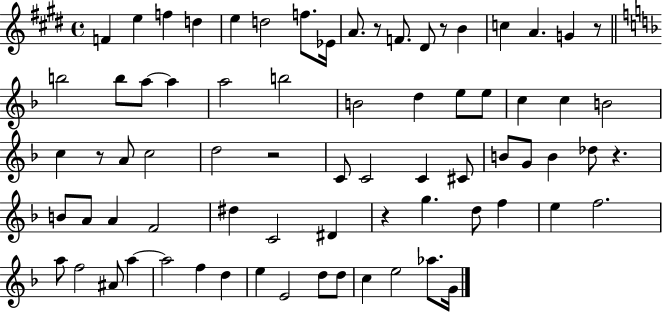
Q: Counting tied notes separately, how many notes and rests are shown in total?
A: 74